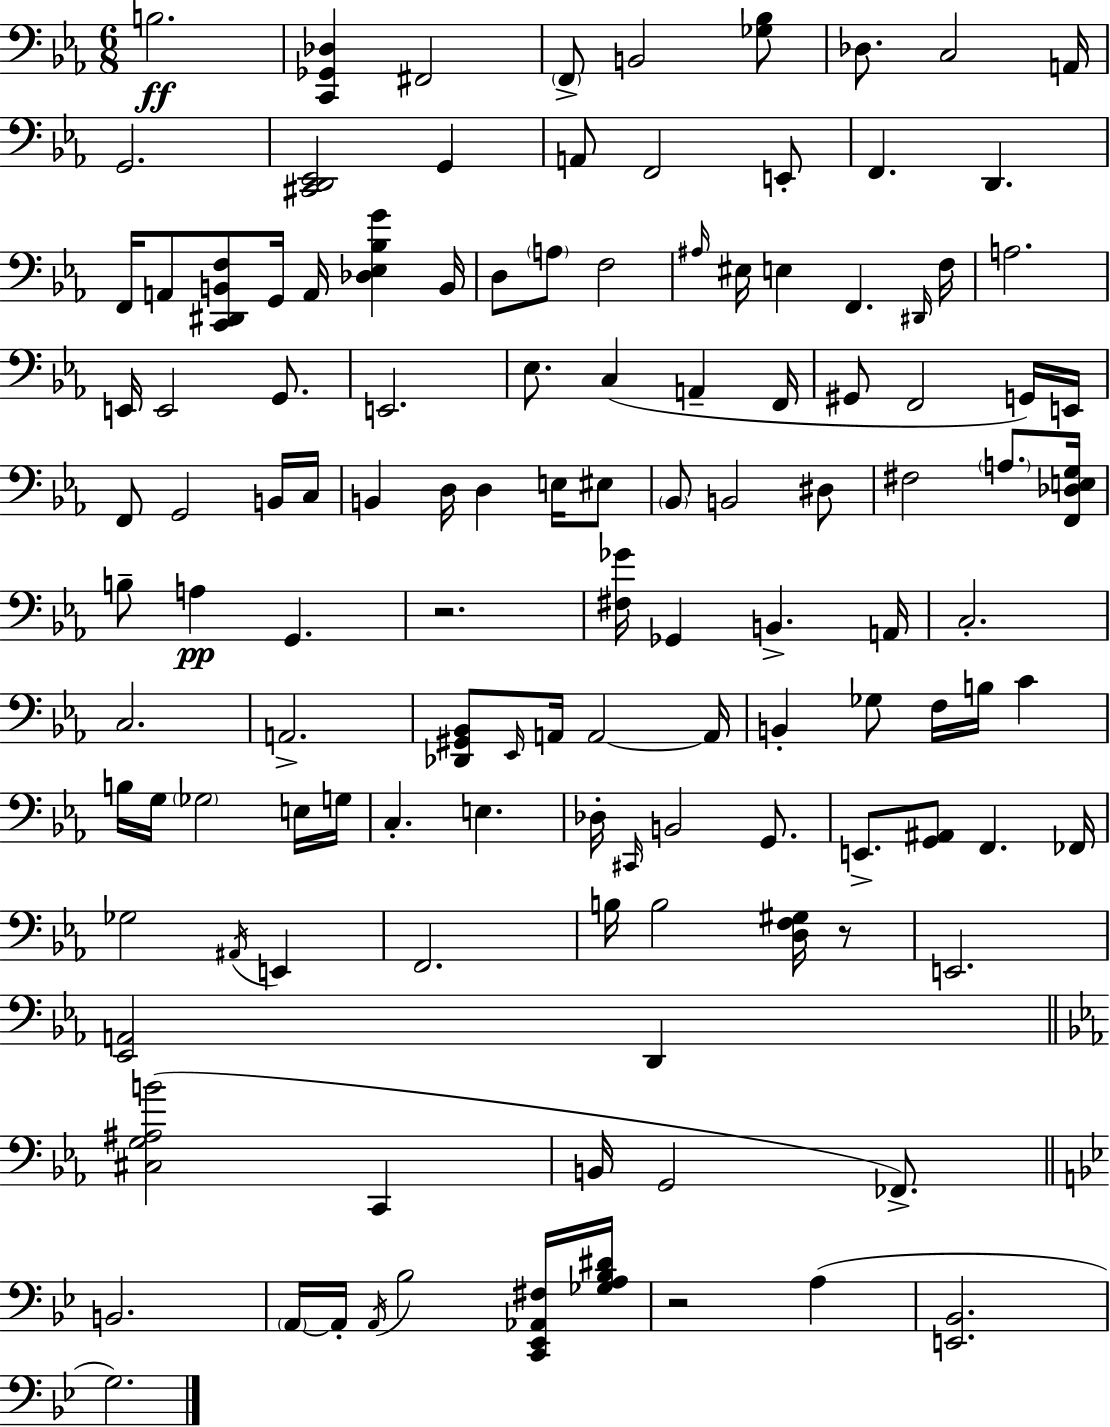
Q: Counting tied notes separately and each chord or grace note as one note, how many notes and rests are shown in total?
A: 124